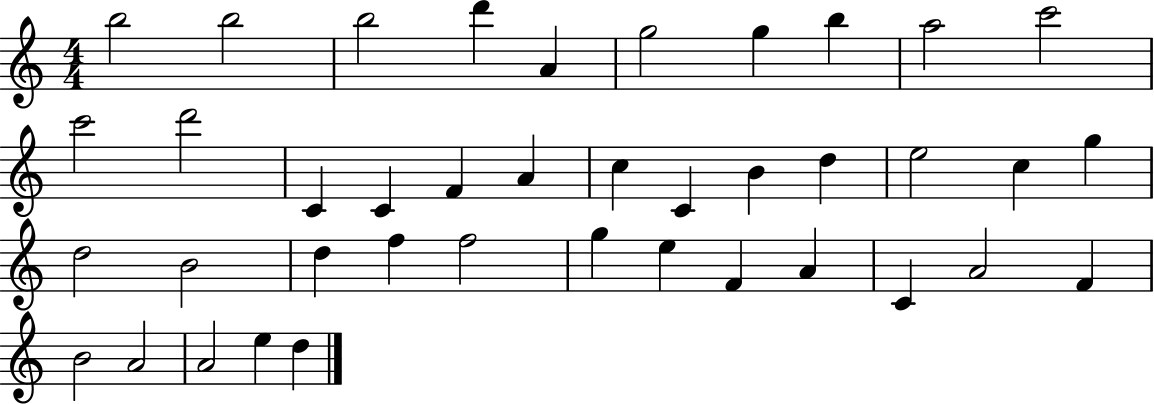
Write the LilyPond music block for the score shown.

{
  \clef treble
  \numericTimeSignature
  \time 4/4
  \key c \major
  b''2 b''2 | b''2 d'''4 a'4 | g''2 g''4 b''4 | a''2 c'''2 | \break c'''2 d'''2 | c'4 c'4 f'4 a'4 | c''4 c'4 b'4 d''4 | e''2 c''4 g''4 | \break d''2 b'2 | d''4 f''4 f''2 | g''4 e''4 f'4 a'4 | c'4 a'2 f'4 | \break b'2 a'2 | a'2 e''4 d''4 | \bar "|."
}